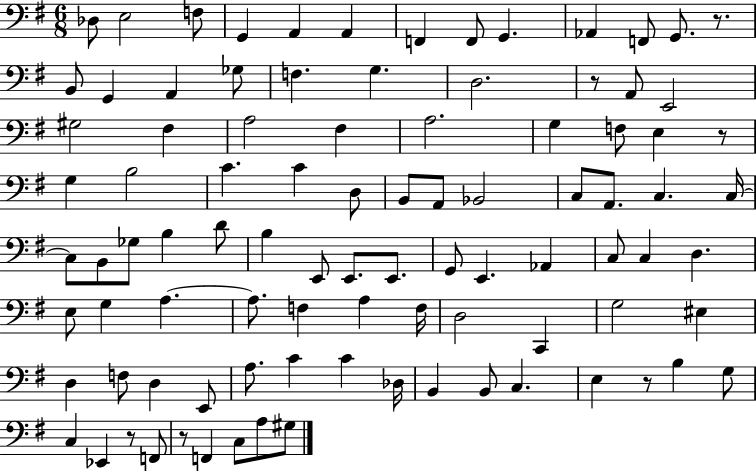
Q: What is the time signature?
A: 6/8